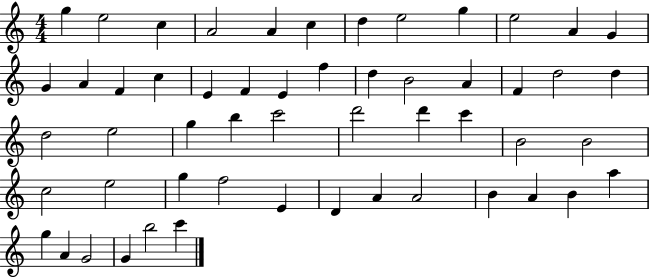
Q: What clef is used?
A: treble